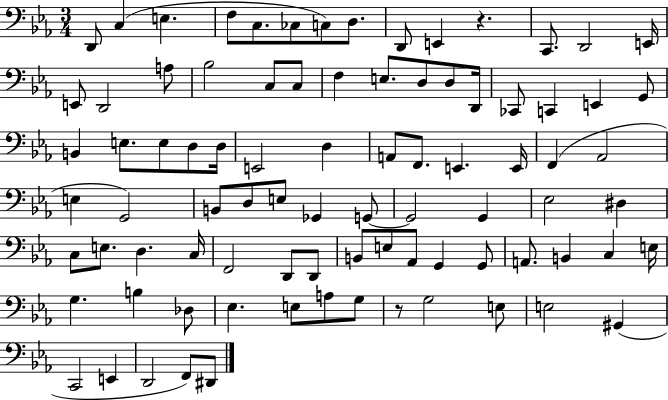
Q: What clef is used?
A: bass